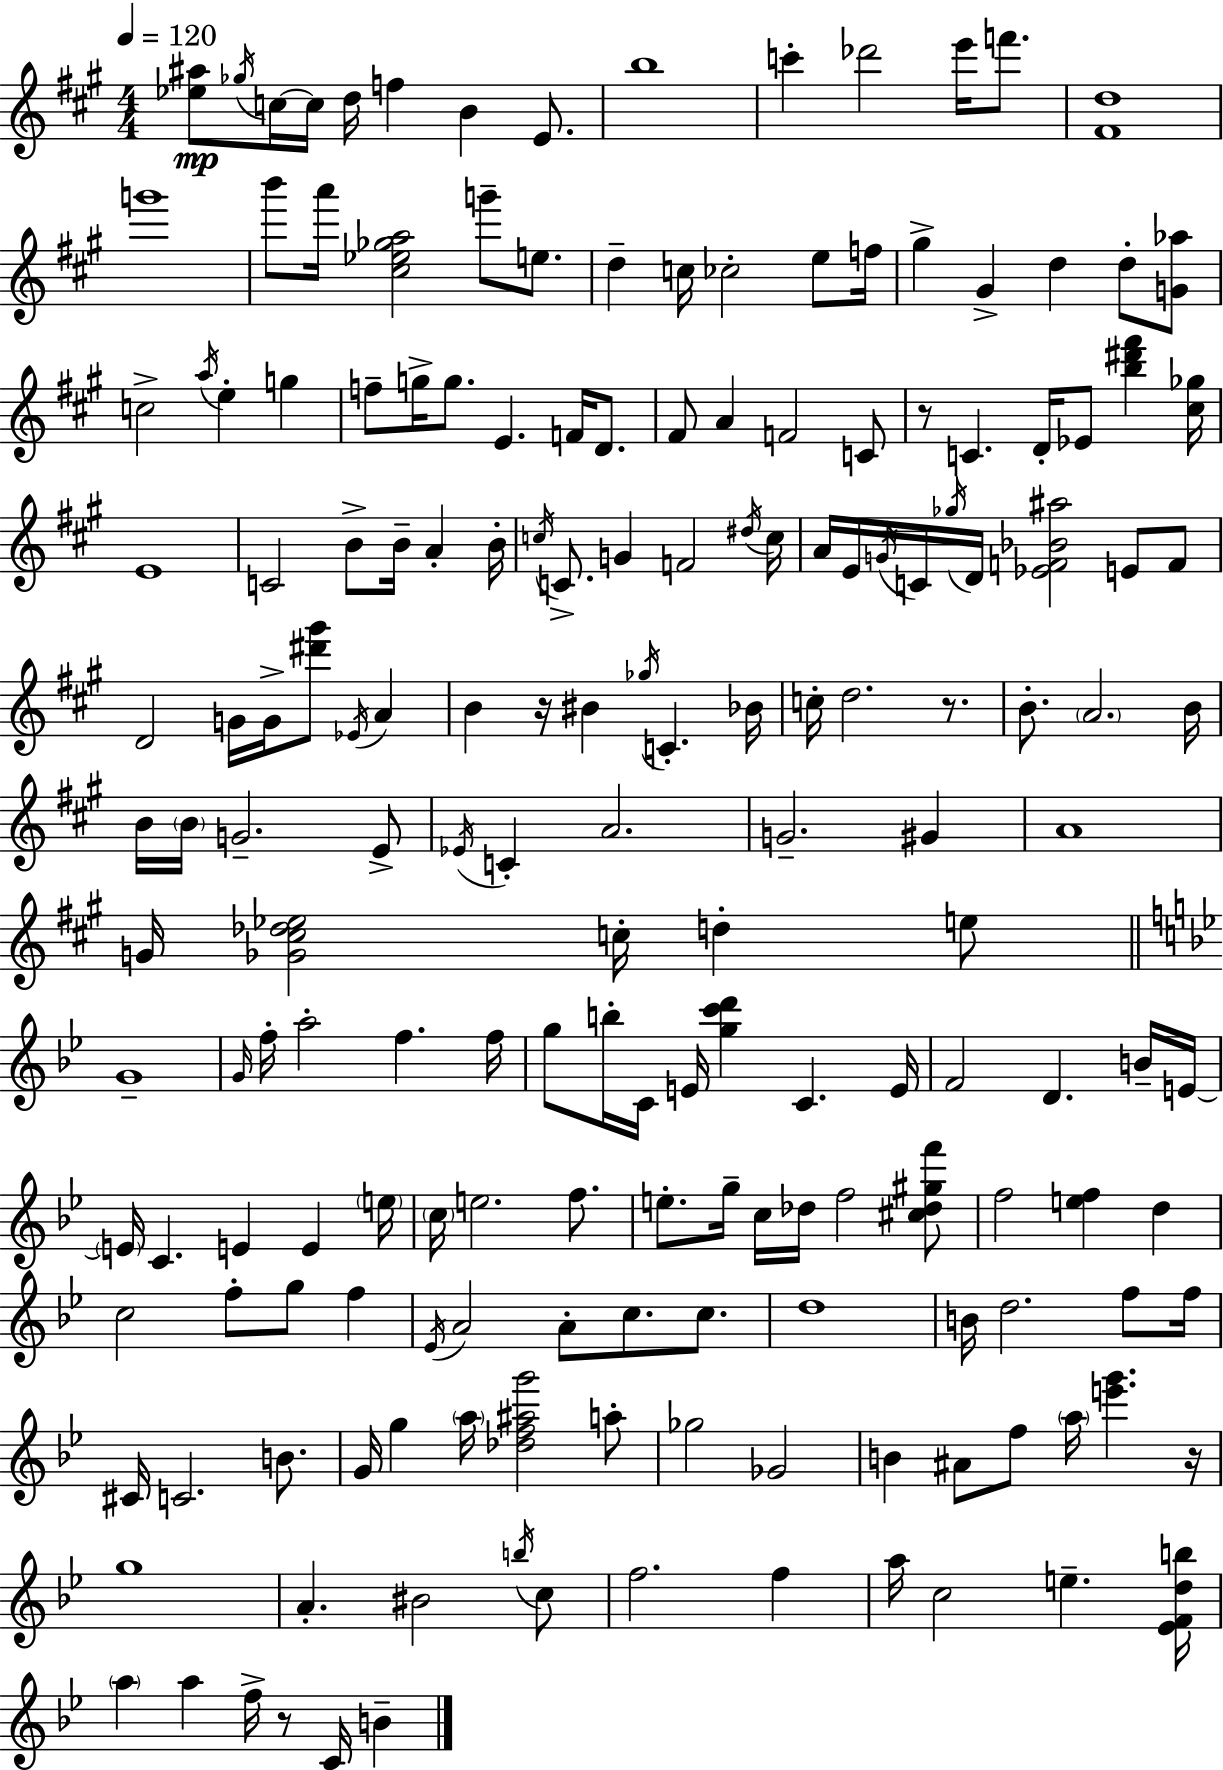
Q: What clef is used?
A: treble